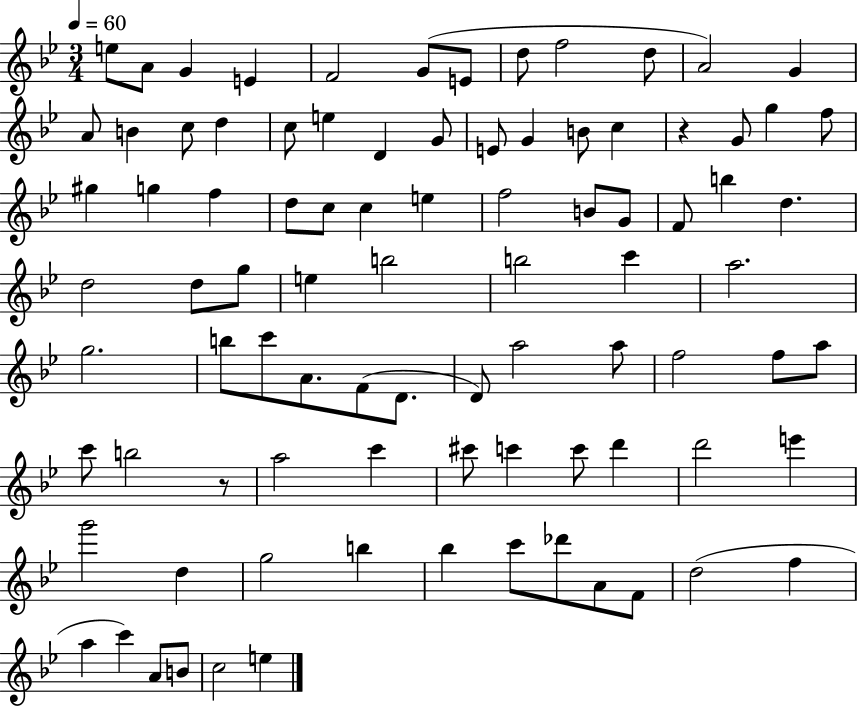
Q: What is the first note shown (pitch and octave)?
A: E5